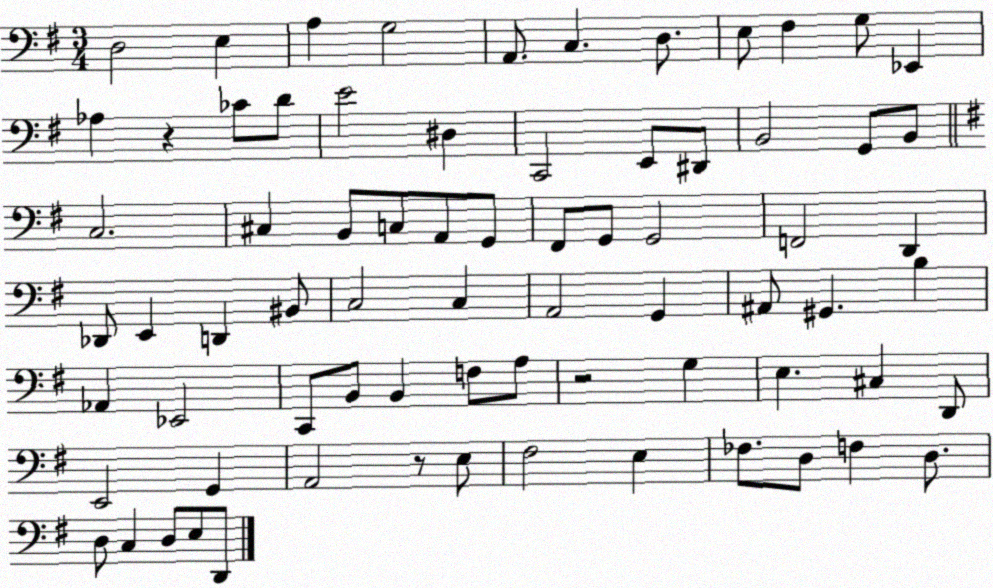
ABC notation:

X:1
T:
M:3/4
L:1/8
K:G clef=bass
D,4 E,2 | A,2 G,4 | A,,3/2 C,3 D,3/2 | E, F,2 G, _E,,2 |
_A,2 z2 _C D | E4 ^D,2 | C,,4 E,, ^D,, | B,,4 G,, B,, ||
K:Em clef=bass
C,6 | ^C,2 B,, =C, A,, G,, | F,, G,, G,,4 | =F,,4 D,,2 |
_D,, E,,2 =D,,2 ^B,, | C,4 C,2 | A,,4 G,,2 | ^A,, ^G,,3 B,2 |
_A,,2 _E,,4 | C,, B,, B,,2 =F, A, | z4 G,2 | E,3 ^C,2 D,, |
E,,4 G,,2 | A,,4 z E, | F,4 E,2 | _F,3/2 D, =F,2 D,3/2 |
D, C,2 D, E, D,, |]